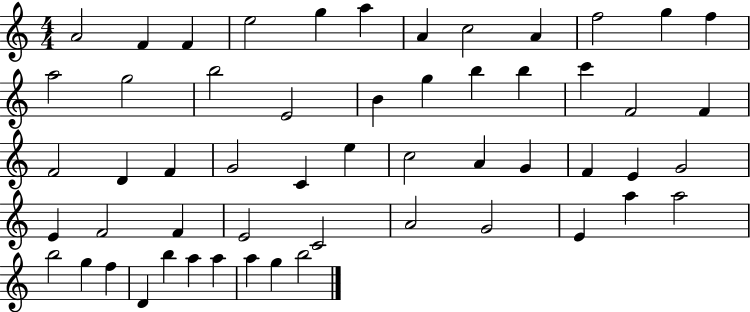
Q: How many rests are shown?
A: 0